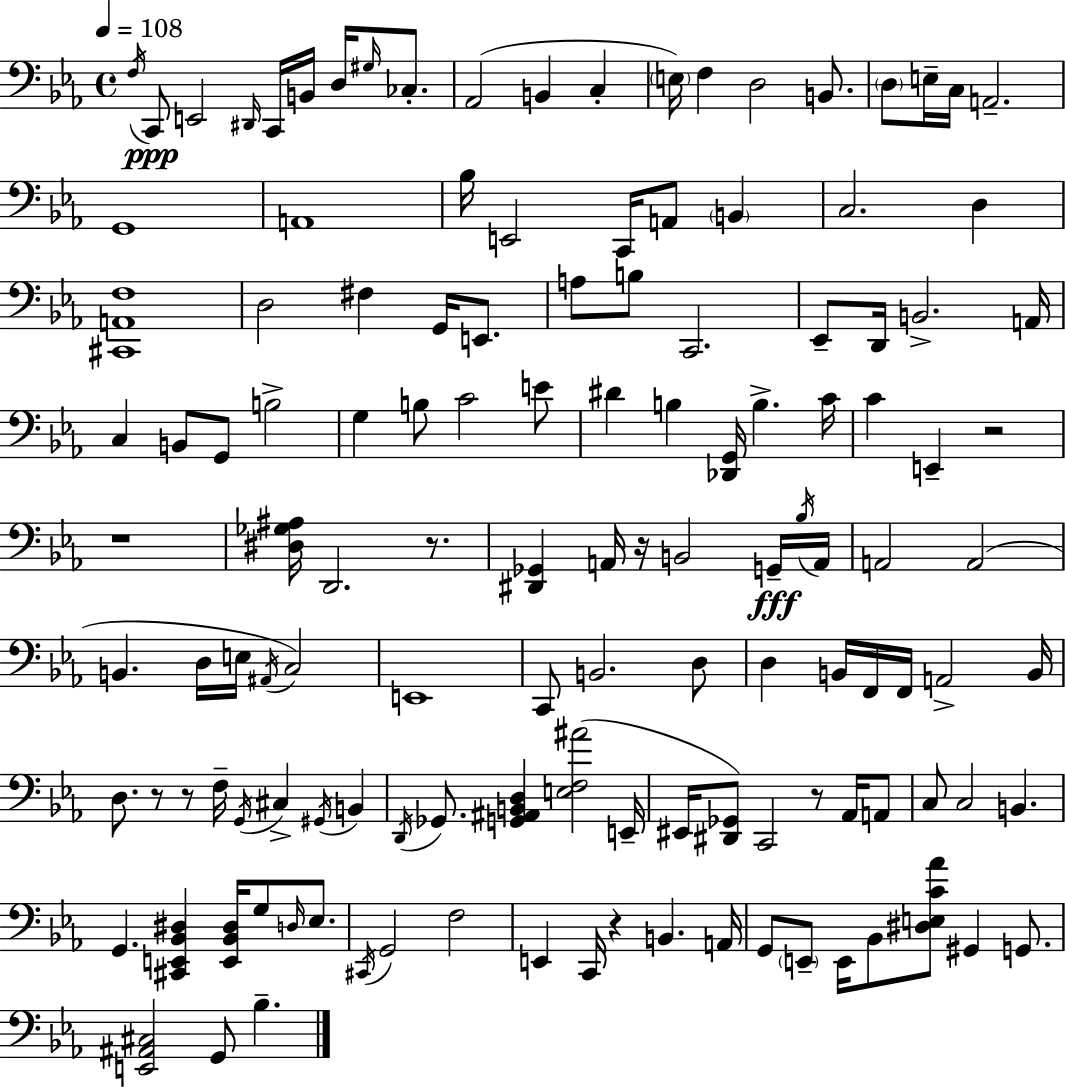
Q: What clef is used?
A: bass